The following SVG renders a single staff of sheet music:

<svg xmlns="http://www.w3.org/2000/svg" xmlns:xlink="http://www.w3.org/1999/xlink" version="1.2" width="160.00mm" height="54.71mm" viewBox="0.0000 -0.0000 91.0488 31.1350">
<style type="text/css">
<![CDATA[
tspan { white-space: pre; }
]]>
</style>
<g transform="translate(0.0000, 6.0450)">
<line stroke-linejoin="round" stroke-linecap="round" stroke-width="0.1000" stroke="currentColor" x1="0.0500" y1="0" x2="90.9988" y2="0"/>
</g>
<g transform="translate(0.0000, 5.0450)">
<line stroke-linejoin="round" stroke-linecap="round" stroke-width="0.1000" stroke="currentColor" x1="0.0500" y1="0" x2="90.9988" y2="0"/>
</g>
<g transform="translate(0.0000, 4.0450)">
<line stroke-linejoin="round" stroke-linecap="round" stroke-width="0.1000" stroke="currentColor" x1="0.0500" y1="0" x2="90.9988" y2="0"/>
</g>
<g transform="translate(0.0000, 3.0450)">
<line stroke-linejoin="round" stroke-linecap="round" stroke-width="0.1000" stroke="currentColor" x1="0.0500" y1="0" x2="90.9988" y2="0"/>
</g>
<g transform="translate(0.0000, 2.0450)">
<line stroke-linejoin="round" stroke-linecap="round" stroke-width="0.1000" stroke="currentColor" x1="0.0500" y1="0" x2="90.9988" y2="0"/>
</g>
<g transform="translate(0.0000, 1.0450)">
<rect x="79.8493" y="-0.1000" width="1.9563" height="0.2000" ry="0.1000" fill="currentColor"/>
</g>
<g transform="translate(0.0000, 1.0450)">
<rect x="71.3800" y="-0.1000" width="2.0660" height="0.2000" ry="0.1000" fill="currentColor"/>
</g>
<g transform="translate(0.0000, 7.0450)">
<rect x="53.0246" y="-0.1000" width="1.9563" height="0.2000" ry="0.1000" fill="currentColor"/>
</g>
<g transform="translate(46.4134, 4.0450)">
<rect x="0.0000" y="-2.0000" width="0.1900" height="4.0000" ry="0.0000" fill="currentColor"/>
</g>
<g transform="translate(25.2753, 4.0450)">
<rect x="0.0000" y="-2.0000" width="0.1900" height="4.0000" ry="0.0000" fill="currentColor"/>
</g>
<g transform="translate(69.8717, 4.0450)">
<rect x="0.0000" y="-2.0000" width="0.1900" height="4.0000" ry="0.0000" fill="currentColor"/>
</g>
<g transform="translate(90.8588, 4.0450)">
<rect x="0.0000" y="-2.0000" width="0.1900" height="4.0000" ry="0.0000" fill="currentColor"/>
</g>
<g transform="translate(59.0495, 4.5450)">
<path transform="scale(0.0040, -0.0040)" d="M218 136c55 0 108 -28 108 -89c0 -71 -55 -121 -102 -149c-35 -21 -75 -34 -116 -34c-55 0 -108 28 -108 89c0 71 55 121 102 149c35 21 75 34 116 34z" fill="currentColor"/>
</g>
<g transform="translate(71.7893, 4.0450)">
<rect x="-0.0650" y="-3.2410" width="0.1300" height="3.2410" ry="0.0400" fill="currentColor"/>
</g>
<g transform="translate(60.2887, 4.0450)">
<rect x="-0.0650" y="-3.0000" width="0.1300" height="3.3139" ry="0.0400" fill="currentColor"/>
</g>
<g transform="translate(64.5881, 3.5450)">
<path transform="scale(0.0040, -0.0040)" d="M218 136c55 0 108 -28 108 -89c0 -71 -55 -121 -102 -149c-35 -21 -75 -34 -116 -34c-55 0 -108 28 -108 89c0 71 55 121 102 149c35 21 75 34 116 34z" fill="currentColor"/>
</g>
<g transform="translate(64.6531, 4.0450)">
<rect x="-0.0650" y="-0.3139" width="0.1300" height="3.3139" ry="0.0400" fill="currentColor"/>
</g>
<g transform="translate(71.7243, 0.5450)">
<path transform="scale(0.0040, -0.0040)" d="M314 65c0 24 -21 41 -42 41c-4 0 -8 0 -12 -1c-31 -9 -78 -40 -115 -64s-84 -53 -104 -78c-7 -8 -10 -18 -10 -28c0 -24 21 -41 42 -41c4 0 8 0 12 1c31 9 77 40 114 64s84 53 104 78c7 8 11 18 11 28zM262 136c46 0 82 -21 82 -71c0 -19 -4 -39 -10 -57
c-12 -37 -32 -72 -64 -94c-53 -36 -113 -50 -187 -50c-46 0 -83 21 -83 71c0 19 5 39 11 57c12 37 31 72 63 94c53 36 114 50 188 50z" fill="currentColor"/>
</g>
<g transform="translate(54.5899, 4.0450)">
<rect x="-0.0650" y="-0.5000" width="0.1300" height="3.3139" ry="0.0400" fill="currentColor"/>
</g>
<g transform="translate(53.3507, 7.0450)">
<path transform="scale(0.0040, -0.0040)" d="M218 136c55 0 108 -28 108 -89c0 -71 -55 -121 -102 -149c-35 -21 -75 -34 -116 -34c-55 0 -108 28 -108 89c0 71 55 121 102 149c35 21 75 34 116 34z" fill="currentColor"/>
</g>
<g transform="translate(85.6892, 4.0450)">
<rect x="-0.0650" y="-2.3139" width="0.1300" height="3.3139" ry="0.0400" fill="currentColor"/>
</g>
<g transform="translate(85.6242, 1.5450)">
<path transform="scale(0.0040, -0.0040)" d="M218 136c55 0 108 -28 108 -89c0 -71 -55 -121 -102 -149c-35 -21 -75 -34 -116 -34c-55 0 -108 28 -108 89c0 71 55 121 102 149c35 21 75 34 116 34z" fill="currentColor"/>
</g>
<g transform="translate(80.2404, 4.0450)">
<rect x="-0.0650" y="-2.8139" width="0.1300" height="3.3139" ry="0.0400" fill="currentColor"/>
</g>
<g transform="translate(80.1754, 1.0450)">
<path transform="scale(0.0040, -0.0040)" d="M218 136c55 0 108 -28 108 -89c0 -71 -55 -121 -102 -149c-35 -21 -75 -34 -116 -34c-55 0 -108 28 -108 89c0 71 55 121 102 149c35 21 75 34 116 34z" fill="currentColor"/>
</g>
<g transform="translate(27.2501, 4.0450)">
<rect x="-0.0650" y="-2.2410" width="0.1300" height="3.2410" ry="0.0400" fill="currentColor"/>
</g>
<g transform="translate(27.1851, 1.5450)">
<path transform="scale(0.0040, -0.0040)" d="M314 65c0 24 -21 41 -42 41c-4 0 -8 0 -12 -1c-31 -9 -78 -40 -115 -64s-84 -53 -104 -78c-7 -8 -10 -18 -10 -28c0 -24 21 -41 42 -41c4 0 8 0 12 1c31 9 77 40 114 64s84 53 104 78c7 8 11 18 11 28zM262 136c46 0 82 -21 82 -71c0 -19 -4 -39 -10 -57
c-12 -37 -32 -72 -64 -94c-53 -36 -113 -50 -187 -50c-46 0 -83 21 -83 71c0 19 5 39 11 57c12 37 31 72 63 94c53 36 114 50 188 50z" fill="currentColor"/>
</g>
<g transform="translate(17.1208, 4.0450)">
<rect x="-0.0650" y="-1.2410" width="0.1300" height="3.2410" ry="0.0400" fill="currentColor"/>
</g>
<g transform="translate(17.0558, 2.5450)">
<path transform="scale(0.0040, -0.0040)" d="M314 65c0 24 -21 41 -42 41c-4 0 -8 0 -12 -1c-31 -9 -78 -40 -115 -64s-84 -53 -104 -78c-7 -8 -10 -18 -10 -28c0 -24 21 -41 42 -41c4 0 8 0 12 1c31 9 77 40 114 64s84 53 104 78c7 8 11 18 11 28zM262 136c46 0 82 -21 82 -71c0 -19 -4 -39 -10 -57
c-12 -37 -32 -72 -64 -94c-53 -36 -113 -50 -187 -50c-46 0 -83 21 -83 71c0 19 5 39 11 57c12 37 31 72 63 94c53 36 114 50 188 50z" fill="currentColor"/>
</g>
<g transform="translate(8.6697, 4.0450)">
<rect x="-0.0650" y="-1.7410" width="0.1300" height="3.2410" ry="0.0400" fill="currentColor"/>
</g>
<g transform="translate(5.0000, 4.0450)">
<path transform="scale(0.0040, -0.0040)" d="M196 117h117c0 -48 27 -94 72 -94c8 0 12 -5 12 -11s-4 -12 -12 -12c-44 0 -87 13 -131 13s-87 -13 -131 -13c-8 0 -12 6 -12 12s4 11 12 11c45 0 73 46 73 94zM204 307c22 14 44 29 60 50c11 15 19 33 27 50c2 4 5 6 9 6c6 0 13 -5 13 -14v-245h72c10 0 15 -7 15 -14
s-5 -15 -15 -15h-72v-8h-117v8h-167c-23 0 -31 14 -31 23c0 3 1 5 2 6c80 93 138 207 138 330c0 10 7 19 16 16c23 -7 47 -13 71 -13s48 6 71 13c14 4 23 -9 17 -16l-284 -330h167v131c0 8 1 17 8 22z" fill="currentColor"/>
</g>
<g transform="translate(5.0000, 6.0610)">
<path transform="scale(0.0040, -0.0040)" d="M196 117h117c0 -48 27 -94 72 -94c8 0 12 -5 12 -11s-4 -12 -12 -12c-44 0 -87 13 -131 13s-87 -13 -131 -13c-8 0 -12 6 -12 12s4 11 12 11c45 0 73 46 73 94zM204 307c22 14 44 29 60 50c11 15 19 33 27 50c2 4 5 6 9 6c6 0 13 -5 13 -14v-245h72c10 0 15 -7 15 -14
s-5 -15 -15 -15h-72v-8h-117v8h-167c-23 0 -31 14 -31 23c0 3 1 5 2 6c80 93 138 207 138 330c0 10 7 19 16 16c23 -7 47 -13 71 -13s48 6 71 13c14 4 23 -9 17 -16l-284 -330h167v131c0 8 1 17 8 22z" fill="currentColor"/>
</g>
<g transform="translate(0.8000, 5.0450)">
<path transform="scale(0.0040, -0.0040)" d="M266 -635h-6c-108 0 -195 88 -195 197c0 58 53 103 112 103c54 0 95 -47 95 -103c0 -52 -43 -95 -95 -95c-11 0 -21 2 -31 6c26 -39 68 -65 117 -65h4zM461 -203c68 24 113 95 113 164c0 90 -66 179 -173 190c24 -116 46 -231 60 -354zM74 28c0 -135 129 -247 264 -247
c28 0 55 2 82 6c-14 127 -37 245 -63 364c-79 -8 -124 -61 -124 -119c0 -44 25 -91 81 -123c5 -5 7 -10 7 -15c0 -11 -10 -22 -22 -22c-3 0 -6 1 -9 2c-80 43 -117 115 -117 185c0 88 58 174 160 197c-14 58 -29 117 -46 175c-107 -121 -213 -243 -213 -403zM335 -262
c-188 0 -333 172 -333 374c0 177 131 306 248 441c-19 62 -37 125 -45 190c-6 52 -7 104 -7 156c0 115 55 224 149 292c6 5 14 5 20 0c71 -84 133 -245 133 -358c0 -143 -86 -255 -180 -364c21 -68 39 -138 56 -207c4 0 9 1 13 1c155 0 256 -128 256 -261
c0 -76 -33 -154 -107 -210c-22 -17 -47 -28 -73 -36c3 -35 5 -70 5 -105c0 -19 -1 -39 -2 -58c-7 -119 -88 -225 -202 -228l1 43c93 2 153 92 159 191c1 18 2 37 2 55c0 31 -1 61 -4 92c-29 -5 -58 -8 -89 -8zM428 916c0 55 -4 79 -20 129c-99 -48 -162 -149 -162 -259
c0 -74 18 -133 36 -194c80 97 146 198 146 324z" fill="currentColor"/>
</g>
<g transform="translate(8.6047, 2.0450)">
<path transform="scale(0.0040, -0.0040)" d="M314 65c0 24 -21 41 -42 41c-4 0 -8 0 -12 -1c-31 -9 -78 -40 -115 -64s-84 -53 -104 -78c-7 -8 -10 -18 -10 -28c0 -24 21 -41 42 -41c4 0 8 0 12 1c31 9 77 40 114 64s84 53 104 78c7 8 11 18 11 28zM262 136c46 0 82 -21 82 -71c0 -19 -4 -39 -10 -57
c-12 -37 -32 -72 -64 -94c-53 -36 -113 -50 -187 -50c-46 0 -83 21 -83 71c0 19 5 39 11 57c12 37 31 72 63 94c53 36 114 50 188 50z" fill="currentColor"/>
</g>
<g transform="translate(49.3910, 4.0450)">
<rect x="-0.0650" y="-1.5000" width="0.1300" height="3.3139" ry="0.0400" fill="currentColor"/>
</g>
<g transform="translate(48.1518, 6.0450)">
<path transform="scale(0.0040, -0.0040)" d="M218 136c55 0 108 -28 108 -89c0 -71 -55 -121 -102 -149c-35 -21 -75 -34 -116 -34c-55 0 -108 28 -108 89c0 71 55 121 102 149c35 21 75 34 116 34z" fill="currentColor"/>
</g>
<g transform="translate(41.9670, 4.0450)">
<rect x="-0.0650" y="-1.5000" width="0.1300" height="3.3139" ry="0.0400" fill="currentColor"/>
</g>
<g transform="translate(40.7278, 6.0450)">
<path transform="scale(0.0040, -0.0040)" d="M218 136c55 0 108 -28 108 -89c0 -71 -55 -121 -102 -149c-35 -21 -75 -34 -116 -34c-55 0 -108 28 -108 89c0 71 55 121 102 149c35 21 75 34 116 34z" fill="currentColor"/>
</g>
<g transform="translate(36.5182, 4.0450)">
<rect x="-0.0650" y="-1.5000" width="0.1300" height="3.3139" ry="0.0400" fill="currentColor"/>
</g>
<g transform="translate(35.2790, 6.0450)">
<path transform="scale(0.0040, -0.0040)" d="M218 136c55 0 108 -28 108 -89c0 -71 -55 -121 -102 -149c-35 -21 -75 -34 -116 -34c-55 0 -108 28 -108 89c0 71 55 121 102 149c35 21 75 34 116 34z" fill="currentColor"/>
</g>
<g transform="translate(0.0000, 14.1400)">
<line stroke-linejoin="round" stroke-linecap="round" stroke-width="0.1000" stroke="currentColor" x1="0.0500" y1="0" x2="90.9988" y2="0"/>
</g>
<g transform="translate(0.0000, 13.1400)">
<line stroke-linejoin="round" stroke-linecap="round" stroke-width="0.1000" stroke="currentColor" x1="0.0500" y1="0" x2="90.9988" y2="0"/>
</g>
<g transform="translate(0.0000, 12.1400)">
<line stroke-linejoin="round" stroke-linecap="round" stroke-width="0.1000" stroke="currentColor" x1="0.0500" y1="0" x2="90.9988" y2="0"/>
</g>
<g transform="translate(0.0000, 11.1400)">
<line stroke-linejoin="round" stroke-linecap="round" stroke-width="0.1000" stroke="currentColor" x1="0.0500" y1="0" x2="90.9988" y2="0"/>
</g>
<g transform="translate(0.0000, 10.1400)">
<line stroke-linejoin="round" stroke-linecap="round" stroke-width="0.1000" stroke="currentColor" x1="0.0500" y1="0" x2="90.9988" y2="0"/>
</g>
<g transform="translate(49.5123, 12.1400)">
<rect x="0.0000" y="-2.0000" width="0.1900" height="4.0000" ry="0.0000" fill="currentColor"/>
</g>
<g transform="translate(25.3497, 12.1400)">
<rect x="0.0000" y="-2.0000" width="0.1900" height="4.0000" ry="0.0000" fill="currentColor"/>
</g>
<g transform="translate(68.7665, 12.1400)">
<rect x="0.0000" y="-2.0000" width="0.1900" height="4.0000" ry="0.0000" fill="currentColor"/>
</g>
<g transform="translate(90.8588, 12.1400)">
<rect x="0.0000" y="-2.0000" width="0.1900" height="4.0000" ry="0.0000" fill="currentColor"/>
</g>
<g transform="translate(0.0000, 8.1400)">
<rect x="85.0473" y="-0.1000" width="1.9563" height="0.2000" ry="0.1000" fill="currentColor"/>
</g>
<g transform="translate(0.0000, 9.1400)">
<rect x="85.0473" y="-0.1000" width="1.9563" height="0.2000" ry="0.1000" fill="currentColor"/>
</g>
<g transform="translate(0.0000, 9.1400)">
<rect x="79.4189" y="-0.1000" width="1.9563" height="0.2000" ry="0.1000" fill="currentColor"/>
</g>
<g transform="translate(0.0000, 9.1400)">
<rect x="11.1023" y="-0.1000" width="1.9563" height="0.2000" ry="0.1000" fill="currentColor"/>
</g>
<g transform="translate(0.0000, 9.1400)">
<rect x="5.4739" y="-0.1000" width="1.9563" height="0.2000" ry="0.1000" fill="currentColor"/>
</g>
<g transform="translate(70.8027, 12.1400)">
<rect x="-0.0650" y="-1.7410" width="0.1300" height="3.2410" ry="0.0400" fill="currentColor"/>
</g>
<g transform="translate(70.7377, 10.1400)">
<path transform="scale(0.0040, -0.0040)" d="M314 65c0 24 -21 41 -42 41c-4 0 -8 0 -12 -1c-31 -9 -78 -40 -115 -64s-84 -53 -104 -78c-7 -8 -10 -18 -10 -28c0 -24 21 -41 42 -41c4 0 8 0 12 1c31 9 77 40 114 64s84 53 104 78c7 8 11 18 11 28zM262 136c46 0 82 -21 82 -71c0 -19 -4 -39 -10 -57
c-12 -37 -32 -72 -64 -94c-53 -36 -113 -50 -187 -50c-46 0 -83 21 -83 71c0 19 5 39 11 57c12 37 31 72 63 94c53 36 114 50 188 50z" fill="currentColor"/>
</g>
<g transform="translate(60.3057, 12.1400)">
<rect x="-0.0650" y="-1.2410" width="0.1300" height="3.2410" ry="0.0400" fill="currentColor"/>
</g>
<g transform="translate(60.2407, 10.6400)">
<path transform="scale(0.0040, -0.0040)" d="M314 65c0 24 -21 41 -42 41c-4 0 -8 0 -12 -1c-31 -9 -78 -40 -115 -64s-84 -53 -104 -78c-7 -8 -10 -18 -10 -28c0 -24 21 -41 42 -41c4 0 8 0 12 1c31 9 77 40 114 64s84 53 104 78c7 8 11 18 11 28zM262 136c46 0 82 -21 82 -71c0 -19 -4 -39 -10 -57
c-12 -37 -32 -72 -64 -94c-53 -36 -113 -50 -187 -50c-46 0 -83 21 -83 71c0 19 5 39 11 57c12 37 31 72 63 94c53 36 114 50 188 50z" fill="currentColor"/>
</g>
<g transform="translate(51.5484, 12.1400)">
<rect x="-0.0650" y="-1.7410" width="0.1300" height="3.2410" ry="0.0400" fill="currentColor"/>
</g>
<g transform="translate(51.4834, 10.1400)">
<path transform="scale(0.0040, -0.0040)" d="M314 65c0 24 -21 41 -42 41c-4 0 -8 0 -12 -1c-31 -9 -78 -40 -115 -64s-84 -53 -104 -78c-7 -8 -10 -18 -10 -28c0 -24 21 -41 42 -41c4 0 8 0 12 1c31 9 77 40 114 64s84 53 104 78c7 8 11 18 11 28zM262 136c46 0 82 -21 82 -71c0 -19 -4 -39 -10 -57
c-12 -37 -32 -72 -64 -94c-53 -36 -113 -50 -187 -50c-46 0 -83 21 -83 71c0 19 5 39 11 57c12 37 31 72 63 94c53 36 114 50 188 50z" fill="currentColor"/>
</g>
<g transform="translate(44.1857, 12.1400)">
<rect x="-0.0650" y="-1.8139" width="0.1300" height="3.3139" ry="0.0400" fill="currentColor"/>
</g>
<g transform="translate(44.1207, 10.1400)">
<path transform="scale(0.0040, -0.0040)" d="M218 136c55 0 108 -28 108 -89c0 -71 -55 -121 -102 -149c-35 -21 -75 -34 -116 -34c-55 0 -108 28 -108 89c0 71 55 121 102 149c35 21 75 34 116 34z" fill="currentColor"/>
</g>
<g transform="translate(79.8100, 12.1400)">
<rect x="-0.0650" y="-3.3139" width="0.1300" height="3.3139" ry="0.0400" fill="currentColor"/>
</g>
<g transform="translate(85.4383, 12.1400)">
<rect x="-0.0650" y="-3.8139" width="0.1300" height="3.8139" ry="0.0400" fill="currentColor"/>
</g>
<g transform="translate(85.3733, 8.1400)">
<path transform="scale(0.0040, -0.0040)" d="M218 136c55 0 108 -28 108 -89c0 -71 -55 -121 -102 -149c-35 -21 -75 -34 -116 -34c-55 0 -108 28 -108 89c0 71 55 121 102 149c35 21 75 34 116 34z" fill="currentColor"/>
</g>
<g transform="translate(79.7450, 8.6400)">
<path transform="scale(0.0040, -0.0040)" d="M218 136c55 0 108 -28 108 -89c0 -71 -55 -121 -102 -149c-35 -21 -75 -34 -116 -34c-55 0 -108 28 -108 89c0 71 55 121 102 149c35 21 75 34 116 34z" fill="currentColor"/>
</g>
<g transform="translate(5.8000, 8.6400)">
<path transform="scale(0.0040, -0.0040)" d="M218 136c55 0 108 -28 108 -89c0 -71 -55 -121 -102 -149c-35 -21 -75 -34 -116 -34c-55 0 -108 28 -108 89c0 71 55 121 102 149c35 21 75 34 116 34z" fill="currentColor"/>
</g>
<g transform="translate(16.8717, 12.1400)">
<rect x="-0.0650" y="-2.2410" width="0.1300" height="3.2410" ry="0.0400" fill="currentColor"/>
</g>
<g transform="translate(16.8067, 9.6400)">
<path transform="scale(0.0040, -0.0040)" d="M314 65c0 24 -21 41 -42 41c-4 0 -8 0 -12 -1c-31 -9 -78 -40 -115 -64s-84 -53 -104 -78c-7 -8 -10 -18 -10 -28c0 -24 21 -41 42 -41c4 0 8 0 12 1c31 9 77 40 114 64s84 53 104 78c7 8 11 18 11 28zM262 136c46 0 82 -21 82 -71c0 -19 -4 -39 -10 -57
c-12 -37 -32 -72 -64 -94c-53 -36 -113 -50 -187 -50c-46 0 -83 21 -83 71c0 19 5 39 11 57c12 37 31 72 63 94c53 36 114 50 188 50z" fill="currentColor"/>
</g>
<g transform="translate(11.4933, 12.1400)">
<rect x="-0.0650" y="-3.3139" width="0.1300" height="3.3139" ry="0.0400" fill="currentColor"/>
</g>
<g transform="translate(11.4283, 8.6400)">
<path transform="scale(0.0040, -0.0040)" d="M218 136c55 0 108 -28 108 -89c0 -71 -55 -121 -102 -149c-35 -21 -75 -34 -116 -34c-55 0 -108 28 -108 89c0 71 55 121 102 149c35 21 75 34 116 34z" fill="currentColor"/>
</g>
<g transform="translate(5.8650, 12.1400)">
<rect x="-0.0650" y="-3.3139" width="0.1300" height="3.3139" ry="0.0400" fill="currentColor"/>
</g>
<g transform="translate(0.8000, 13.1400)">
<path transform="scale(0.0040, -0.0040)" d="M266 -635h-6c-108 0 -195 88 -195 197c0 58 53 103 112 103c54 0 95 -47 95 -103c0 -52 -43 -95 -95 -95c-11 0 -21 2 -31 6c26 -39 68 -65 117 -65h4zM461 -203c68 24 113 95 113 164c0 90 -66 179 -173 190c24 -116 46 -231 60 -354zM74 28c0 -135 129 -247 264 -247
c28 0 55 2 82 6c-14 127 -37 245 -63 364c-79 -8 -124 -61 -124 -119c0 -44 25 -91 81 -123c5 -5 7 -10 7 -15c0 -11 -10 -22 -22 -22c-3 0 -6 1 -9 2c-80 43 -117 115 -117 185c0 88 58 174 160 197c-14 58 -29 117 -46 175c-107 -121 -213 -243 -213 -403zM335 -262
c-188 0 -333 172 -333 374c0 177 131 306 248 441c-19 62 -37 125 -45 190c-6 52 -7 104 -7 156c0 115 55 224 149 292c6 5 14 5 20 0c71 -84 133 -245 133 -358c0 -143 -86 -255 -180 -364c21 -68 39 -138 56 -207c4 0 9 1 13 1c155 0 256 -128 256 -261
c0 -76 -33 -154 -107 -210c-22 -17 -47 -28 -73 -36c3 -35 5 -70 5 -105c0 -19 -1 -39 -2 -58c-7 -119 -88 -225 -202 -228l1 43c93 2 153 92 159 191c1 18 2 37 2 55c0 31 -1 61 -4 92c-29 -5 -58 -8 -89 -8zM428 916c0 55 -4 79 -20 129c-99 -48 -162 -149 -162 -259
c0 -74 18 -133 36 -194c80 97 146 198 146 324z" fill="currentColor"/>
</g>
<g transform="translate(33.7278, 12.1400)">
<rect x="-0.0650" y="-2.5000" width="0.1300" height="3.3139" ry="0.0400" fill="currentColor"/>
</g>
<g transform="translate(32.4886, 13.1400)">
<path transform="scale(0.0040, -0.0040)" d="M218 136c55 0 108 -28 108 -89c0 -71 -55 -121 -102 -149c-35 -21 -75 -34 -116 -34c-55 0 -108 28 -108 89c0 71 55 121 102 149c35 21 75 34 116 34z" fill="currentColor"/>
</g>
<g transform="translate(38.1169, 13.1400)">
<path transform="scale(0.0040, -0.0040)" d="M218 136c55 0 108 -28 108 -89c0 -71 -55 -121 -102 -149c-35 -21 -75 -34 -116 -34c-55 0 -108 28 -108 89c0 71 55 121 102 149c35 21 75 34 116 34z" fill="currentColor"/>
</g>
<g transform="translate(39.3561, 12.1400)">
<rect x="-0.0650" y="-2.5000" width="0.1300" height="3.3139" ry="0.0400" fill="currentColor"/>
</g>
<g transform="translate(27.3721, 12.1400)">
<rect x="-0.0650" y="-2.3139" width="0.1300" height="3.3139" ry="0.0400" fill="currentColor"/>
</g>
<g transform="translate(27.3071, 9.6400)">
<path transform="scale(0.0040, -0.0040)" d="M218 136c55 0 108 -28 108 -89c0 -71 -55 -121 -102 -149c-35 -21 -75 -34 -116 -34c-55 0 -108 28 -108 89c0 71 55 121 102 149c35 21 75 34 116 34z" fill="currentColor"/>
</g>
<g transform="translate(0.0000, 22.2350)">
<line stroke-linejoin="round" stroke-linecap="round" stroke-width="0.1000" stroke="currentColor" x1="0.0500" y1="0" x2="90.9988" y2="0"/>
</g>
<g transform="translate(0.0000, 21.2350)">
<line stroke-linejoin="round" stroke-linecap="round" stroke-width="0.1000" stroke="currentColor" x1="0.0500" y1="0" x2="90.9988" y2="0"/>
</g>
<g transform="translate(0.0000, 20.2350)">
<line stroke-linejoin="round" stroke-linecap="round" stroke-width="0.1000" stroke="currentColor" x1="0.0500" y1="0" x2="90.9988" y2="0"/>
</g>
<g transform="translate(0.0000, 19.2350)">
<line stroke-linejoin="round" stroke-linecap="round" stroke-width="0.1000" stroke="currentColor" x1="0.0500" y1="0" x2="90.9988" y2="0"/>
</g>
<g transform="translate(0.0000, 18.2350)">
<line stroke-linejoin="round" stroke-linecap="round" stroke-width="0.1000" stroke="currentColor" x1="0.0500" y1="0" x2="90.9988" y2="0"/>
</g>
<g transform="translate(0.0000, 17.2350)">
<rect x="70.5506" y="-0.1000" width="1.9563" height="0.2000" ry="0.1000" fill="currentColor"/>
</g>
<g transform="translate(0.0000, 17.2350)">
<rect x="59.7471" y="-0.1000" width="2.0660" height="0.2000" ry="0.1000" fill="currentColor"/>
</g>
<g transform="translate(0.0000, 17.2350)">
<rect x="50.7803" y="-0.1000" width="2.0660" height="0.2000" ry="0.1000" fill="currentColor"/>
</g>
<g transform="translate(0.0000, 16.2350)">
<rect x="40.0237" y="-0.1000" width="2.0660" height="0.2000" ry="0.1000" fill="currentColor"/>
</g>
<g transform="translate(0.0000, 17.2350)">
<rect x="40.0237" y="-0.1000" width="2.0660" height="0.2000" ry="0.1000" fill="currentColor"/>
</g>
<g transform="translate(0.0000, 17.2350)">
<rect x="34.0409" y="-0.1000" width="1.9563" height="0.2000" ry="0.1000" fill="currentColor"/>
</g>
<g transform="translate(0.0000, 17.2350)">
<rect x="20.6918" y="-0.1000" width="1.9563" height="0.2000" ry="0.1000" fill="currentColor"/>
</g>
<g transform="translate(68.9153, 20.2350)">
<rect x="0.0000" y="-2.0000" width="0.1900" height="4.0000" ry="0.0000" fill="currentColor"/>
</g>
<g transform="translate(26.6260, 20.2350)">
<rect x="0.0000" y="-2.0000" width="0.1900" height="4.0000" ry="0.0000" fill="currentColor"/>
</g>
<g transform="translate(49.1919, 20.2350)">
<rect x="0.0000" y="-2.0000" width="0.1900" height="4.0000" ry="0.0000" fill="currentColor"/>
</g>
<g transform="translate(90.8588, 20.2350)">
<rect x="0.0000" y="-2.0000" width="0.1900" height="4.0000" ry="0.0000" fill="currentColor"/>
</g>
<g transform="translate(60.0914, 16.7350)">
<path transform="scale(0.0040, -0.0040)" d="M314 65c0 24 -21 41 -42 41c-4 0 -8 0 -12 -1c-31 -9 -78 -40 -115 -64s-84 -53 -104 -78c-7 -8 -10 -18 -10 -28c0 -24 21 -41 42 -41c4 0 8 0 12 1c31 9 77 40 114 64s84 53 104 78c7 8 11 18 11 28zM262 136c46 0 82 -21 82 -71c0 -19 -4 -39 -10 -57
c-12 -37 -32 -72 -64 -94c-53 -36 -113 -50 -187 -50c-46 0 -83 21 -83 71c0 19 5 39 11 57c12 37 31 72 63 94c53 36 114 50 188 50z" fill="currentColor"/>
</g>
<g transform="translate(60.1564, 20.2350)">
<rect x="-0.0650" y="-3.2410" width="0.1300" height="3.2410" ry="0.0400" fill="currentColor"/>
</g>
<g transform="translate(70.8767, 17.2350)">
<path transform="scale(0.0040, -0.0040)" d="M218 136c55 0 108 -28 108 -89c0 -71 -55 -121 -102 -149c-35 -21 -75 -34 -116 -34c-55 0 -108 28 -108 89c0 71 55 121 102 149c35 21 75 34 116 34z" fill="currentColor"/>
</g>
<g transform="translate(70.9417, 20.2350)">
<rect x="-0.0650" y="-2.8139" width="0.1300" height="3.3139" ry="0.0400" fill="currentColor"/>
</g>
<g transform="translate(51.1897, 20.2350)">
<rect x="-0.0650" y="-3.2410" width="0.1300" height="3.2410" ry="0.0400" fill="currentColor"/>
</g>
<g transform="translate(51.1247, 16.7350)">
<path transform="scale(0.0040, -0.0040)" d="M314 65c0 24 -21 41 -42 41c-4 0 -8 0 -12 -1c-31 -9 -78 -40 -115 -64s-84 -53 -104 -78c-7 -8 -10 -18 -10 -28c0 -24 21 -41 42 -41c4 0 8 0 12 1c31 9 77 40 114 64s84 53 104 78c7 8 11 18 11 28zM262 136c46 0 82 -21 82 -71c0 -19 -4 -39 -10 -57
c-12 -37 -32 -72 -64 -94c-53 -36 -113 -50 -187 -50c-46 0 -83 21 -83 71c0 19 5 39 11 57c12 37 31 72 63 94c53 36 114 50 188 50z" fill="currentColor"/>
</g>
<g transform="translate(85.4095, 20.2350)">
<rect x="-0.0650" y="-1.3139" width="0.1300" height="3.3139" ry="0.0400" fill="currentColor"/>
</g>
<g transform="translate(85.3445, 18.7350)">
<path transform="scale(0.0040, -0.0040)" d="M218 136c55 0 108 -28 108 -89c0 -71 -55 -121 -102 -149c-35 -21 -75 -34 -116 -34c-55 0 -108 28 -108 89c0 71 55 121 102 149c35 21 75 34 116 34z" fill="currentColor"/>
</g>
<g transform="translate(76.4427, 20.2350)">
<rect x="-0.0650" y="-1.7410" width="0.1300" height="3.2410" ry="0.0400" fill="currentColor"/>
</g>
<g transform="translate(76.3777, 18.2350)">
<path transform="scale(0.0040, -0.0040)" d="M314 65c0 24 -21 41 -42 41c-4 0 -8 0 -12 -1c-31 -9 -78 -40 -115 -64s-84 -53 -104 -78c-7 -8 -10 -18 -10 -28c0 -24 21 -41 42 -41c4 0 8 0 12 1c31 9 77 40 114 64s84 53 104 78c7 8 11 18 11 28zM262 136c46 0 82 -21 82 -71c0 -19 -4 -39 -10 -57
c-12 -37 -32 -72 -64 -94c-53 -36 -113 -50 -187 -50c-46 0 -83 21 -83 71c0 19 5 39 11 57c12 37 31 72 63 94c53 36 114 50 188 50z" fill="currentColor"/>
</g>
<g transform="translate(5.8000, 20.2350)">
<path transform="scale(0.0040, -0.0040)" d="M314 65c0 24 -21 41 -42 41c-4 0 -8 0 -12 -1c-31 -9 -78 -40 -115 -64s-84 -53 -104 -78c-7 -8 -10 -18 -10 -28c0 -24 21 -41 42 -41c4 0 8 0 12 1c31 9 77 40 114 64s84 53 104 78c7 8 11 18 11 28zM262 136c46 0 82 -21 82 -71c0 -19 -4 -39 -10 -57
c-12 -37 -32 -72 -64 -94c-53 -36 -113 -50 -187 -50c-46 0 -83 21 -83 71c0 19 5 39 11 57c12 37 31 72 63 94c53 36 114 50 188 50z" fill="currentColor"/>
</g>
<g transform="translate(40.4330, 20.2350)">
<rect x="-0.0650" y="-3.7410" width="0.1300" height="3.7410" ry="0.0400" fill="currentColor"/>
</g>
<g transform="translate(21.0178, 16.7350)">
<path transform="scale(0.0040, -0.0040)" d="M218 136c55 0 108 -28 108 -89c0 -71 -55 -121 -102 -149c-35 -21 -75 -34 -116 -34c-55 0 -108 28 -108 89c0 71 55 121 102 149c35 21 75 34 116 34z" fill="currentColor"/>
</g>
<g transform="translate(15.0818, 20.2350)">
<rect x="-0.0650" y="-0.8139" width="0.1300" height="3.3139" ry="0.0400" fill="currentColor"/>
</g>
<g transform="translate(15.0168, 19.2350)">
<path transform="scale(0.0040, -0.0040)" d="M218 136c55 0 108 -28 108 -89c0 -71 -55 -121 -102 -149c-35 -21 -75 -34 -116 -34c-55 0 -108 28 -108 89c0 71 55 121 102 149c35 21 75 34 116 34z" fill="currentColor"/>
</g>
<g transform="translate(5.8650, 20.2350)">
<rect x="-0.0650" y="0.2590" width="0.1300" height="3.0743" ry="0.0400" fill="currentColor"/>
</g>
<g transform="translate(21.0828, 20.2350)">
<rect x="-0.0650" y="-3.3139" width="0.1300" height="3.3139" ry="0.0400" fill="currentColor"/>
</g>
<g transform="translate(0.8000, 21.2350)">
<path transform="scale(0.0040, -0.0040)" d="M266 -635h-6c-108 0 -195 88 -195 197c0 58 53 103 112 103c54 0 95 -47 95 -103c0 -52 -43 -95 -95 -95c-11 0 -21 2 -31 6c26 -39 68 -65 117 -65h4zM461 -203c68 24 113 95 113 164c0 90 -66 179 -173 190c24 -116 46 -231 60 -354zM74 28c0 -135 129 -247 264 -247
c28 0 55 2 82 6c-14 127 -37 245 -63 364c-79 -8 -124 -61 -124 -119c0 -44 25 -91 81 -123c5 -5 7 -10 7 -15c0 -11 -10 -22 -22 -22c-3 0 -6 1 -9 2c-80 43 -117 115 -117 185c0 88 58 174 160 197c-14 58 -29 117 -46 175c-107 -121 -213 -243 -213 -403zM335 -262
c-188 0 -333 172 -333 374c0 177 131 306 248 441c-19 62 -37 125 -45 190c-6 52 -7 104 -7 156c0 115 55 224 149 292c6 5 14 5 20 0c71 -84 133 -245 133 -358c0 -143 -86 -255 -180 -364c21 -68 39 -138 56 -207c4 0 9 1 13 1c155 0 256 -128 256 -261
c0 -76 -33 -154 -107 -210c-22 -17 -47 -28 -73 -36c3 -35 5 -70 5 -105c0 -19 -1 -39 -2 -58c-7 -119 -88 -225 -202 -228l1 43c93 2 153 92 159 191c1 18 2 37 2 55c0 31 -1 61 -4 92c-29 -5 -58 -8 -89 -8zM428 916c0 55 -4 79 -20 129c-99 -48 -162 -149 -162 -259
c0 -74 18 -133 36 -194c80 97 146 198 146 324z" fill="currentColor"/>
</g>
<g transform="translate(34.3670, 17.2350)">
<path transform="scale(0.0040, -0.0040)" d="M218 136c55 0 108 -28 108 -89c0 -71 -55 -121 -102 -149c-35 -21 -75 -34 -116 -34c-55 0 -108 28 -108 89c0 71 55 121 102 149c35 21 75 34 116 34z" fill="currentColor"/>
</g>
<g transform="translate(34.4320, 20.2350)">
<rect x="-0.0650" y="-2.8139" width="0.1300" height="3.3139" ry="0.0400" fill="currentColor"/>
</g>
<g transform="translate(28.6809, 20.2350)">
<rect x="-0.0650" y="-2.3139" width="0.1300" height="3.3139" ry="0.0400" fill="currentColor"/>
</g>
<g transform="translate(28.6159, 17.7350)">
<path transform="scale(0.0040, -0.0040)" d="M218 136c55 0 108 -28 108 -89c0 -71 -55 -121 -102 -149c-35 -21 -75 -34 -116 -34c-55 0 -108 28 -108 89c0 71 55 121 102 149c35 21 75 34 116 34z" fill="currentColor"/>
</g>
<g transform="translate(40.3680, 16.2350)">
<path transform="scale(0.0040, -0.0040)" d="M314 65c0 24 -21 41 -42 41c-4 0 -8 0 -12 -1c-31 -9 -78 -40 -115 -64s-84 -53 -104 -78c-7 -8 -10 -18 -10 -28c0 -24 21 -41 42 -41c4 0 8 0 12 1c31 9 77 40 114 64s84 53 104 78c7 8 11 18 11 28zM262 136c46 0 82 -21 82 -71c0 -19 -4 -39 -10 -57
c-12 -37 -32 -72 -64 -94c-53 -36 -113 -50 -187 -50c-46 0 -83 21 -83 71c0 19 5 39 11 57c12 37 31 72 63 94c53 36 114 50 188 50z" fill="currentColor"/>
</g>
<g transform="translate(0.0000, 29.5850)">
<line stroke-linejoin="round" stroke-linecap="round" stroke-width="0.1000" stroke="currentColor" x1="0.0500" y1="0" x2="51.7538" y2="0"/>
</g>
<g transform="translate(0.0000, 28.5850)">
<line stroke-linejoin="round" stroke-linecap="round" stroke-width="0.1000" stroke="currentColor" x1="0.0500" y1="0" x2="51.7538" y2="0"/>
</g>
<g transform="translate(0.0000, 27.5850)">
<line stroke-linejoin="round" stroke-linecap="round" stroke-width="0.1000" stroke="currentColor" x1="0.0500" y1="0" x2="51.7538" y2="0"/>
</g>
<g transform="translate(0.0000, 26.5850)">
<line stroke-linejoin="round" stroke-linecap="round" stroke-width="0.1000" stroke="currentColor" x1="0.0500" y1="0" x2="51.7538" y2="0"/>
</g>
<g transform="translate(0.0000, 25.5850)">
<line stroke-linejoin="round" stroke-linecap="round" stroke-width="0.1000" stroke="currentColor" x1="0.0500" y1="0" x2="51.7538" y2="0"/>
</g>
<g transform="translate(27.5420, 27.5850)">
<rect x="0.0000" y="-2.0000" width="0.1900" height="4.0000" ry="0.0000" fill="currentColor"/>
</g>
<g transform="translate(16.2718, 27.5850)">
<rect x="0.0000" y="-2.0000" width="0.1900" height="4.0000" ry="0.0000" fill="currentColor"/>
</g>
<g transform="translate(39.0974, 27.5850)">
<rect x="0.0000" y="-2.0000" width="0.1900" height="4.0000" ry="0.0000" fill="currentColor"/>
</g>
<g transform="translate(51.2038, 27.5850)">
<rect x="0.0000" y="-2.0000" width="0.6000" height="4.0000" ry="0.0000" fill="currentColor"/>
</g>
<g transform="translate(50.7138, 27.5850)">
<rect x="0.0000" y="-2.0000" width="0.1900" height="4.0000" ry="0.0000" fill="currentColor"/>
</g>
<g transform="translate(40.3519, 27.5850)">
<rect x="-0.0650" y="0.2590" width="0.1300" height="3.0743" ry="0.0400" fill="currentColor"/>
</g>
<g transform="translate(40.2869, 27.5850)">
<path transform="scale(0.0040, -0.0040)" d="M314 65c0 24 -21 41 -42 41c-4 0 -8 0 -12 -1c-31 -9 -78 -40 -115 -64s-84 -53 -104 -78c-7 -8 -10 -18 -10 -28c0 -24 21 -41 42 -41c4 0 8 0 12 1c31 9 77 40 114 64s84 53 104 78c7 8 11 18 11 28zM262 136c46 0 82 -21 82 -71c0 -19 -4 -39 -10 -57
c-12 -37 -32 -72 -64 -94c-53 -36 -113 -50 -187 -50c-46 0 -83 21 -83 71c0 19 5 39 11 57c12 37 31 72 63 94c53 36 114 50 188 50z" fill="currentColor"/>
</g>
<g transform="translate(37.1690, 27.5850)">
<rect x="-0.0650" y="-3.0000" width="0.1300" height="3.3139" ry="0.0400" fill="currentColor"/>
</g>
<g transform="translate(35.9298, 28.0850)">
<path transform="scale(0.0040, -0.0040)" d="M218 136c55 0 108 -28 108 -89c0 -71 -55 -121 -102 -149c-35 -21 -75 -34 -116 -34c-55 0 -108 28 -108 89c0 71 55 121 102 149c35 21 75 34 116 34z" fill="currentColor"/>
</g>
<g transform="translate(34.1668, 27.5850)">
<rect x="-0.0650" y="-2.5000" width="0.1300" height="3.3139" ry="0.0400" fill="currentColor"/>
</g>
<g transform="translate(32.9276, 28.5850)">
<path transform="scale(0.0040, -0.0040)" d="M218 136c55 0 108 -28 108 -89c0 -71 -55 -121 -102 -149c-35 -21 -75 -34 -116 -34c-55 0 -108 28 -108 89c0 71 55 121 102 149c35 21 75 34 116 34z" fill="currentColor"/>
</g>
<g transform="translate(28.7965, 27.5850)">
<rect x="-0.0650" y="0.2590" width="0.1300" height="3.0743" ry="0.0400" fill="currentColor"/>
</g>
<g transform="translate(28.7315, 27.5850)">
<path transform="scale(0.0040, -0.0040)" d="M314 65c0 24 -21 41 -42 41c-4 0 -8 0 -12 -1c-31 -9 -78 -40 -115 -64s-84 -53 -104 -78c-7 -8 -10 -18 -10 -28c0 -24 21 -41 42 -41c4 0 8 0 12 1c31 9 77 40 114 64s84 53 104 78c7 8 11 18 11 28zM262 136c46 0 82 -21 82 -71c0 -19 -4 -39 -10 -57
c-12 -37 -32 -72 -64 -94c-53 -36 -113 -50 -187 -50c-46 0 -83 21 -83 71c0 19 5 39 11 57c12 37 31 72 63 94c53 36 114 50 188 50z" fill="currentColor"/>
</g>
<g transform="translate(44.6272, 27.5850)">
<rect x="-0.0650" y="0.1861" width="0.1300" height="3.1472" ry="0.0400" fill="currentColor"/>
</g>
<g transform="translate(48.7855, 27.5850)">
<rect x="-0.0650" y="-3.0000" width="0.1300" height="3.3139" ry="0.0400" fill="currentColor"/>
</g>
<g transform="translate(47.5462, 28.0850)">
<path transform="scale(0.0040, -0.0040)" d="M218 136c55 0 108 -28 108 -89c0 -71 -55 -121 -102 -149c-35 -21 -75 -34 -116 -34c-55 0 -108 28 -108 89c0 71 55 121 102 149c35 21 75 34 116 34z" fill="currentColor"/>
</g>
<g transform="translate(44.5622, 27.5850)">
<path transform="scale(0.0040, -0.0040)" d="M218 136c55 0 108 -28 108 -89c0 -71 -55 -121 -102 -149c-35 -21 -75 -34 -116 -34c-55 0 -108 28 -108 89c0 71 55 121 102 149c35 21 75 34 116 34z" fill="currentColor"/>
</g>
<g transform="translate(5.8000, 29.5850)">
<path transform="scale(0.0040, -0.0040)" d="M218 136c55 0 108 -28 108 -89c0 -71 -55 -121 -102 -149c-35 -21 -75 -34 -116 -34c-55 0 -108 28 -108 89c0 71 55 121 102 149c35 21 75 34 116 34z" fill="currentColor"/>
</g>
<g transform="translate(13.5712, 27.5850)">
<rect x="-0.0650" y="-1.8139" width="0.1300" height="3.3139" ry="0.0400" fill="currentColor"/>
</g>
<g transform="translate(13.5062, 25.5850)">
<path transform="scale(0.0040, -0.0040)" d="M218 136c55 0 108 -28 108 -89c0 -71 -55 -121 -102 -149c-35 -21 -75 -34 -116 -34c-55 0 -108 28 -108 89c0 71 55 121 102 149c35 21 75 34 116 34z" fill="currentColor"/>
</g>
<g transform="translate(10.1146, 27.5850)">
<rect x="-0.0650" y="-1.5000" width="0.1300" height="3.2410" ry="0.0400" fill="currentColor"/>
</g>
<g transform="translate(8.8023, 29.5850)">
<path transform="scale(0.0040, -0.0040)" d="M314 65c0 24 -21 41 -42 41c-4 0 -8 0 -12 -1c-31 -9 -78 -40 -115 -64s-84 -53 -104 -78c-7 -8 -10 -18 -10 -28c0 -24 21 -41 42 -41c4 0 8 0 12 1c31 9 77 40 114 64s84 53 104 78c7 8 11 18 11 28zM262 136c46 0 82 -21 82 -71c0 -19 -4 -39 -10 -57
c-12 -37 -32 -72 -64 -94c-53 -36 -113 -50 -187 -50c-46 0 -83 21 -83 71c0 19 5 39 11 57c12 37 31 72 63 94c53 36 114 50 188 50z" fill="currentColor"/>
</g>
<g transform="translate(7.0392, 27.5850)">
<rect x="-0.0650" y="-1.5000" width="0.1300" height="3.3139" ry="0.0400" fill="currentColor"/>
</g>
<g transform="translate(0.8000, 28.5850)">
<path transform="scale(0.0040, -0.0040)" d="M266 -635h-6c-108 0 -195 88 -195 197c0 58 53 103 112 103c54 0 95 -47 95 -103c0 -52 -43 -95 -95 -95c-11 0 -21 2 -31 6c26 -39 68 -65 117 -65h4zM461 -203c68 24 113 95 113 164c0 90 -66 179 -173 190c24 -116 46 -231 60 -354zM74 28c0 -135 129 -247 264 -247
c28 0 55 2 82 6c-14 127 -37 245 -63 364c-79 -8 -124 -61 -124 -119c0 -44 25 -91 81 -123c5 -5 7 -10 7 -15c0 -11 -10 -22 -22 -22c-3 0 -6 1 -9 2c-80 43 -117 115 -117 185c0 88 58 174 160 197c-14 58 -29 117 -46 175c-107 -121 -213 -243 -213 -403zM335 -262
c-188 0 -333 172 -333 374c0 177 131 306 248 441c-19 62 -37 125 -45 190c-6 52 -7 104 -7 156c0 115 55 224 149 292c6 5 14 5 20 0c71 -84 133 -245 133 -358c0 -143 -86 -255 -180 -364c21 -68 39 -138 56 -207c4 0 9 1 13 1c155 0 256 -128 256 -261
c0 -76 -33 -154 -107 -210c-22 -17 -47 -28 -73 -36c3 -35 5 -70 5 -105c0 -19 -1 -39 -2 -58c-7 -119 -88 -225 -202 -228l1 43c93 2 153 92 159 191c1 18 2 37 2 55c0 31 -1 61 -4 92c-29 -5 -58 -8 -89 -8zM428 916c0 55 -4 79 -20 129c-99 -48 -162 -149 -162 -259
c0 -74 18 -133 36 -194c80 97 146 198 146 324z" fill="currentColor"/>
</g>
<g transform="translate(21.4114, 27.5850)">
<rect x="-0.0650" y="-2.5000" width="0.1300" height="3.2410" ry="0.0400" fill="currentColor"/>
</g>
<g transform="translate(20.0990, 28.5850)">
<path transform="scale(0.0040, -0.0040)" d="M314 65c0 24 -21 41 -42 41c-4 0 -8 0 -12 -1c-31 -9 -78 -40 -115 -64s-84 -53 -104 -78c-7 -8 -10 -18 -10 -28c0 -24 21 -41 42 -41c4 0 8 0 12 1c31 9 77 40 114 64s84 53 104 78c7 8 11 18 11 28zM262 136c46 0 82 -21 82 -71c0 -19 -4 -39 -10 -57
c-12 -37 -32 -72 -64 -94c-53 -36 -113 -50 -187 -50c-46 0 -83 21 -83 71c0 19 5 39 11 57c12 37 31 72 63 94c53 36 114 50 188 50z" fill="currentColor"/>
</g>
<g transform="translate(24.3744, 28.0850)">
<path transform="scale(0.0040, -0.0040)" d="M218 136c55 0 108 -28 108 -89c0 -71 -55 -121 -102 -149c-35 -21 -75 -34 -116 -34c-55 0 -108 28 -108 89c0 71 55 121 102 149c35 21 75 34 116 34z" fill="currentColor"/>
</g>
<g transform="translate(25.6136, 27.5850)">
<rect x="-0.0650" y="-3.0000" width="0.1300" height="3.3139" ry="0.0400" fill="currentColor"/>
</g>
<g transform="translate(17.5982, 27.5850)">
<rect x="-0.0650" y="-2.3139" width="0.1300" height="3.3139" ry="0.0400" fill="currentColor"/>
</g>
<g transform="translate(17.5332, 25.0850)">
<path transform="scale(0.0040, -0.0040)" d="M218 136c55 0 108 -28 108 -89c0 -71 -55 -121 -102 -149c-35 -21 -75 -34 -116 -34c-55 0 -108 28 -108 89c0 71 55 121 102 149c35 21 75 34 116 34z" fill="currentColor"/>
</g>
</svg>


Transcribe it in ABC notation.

X:1
T:
M:4/4
L:1/8
K:C
f4 e4 | g4 E2 E2 | E2 C2 A2 c2 | b4 a2 g2 |
b2 b2 g4 | g2 G2 G2 f2 | f4 e4 | f4 b2 c'2 |
B4 d2 b2 | g2 a2 c'4 | b4 b4 | a2 f4 e2 |
E2 E4 f2 | g2 G4 A2 | B4 G2 A2 | B4 B2 A2 |]